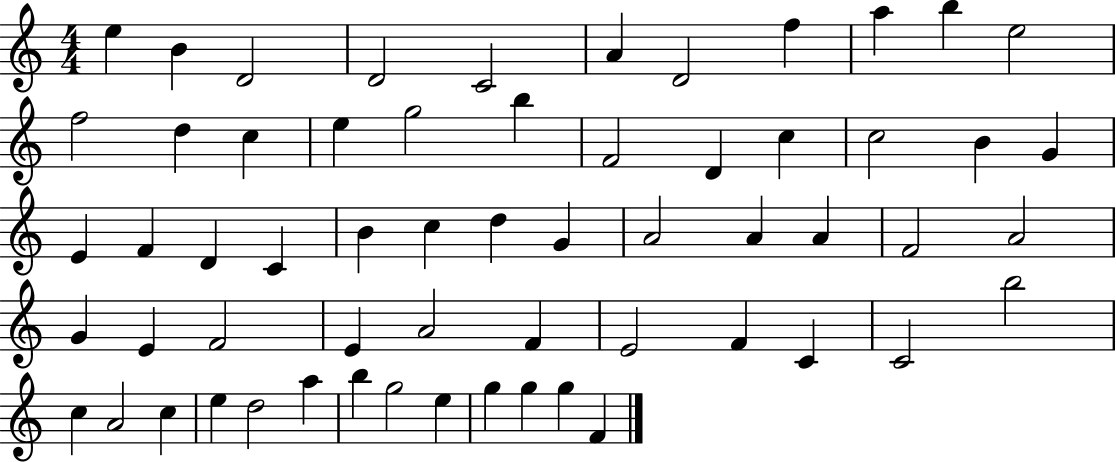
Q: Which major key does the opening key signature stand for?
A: C major